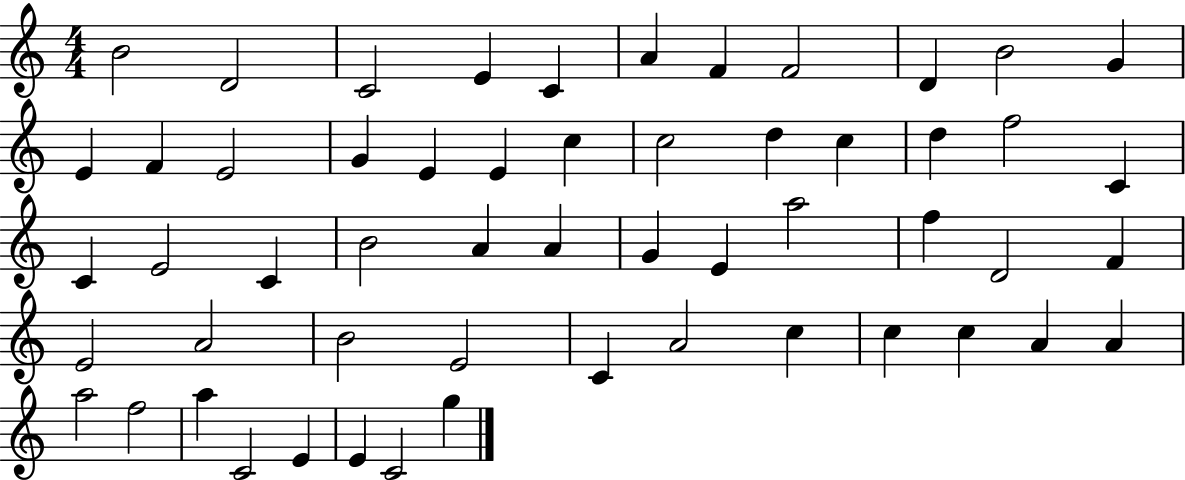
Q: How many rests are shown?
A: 0